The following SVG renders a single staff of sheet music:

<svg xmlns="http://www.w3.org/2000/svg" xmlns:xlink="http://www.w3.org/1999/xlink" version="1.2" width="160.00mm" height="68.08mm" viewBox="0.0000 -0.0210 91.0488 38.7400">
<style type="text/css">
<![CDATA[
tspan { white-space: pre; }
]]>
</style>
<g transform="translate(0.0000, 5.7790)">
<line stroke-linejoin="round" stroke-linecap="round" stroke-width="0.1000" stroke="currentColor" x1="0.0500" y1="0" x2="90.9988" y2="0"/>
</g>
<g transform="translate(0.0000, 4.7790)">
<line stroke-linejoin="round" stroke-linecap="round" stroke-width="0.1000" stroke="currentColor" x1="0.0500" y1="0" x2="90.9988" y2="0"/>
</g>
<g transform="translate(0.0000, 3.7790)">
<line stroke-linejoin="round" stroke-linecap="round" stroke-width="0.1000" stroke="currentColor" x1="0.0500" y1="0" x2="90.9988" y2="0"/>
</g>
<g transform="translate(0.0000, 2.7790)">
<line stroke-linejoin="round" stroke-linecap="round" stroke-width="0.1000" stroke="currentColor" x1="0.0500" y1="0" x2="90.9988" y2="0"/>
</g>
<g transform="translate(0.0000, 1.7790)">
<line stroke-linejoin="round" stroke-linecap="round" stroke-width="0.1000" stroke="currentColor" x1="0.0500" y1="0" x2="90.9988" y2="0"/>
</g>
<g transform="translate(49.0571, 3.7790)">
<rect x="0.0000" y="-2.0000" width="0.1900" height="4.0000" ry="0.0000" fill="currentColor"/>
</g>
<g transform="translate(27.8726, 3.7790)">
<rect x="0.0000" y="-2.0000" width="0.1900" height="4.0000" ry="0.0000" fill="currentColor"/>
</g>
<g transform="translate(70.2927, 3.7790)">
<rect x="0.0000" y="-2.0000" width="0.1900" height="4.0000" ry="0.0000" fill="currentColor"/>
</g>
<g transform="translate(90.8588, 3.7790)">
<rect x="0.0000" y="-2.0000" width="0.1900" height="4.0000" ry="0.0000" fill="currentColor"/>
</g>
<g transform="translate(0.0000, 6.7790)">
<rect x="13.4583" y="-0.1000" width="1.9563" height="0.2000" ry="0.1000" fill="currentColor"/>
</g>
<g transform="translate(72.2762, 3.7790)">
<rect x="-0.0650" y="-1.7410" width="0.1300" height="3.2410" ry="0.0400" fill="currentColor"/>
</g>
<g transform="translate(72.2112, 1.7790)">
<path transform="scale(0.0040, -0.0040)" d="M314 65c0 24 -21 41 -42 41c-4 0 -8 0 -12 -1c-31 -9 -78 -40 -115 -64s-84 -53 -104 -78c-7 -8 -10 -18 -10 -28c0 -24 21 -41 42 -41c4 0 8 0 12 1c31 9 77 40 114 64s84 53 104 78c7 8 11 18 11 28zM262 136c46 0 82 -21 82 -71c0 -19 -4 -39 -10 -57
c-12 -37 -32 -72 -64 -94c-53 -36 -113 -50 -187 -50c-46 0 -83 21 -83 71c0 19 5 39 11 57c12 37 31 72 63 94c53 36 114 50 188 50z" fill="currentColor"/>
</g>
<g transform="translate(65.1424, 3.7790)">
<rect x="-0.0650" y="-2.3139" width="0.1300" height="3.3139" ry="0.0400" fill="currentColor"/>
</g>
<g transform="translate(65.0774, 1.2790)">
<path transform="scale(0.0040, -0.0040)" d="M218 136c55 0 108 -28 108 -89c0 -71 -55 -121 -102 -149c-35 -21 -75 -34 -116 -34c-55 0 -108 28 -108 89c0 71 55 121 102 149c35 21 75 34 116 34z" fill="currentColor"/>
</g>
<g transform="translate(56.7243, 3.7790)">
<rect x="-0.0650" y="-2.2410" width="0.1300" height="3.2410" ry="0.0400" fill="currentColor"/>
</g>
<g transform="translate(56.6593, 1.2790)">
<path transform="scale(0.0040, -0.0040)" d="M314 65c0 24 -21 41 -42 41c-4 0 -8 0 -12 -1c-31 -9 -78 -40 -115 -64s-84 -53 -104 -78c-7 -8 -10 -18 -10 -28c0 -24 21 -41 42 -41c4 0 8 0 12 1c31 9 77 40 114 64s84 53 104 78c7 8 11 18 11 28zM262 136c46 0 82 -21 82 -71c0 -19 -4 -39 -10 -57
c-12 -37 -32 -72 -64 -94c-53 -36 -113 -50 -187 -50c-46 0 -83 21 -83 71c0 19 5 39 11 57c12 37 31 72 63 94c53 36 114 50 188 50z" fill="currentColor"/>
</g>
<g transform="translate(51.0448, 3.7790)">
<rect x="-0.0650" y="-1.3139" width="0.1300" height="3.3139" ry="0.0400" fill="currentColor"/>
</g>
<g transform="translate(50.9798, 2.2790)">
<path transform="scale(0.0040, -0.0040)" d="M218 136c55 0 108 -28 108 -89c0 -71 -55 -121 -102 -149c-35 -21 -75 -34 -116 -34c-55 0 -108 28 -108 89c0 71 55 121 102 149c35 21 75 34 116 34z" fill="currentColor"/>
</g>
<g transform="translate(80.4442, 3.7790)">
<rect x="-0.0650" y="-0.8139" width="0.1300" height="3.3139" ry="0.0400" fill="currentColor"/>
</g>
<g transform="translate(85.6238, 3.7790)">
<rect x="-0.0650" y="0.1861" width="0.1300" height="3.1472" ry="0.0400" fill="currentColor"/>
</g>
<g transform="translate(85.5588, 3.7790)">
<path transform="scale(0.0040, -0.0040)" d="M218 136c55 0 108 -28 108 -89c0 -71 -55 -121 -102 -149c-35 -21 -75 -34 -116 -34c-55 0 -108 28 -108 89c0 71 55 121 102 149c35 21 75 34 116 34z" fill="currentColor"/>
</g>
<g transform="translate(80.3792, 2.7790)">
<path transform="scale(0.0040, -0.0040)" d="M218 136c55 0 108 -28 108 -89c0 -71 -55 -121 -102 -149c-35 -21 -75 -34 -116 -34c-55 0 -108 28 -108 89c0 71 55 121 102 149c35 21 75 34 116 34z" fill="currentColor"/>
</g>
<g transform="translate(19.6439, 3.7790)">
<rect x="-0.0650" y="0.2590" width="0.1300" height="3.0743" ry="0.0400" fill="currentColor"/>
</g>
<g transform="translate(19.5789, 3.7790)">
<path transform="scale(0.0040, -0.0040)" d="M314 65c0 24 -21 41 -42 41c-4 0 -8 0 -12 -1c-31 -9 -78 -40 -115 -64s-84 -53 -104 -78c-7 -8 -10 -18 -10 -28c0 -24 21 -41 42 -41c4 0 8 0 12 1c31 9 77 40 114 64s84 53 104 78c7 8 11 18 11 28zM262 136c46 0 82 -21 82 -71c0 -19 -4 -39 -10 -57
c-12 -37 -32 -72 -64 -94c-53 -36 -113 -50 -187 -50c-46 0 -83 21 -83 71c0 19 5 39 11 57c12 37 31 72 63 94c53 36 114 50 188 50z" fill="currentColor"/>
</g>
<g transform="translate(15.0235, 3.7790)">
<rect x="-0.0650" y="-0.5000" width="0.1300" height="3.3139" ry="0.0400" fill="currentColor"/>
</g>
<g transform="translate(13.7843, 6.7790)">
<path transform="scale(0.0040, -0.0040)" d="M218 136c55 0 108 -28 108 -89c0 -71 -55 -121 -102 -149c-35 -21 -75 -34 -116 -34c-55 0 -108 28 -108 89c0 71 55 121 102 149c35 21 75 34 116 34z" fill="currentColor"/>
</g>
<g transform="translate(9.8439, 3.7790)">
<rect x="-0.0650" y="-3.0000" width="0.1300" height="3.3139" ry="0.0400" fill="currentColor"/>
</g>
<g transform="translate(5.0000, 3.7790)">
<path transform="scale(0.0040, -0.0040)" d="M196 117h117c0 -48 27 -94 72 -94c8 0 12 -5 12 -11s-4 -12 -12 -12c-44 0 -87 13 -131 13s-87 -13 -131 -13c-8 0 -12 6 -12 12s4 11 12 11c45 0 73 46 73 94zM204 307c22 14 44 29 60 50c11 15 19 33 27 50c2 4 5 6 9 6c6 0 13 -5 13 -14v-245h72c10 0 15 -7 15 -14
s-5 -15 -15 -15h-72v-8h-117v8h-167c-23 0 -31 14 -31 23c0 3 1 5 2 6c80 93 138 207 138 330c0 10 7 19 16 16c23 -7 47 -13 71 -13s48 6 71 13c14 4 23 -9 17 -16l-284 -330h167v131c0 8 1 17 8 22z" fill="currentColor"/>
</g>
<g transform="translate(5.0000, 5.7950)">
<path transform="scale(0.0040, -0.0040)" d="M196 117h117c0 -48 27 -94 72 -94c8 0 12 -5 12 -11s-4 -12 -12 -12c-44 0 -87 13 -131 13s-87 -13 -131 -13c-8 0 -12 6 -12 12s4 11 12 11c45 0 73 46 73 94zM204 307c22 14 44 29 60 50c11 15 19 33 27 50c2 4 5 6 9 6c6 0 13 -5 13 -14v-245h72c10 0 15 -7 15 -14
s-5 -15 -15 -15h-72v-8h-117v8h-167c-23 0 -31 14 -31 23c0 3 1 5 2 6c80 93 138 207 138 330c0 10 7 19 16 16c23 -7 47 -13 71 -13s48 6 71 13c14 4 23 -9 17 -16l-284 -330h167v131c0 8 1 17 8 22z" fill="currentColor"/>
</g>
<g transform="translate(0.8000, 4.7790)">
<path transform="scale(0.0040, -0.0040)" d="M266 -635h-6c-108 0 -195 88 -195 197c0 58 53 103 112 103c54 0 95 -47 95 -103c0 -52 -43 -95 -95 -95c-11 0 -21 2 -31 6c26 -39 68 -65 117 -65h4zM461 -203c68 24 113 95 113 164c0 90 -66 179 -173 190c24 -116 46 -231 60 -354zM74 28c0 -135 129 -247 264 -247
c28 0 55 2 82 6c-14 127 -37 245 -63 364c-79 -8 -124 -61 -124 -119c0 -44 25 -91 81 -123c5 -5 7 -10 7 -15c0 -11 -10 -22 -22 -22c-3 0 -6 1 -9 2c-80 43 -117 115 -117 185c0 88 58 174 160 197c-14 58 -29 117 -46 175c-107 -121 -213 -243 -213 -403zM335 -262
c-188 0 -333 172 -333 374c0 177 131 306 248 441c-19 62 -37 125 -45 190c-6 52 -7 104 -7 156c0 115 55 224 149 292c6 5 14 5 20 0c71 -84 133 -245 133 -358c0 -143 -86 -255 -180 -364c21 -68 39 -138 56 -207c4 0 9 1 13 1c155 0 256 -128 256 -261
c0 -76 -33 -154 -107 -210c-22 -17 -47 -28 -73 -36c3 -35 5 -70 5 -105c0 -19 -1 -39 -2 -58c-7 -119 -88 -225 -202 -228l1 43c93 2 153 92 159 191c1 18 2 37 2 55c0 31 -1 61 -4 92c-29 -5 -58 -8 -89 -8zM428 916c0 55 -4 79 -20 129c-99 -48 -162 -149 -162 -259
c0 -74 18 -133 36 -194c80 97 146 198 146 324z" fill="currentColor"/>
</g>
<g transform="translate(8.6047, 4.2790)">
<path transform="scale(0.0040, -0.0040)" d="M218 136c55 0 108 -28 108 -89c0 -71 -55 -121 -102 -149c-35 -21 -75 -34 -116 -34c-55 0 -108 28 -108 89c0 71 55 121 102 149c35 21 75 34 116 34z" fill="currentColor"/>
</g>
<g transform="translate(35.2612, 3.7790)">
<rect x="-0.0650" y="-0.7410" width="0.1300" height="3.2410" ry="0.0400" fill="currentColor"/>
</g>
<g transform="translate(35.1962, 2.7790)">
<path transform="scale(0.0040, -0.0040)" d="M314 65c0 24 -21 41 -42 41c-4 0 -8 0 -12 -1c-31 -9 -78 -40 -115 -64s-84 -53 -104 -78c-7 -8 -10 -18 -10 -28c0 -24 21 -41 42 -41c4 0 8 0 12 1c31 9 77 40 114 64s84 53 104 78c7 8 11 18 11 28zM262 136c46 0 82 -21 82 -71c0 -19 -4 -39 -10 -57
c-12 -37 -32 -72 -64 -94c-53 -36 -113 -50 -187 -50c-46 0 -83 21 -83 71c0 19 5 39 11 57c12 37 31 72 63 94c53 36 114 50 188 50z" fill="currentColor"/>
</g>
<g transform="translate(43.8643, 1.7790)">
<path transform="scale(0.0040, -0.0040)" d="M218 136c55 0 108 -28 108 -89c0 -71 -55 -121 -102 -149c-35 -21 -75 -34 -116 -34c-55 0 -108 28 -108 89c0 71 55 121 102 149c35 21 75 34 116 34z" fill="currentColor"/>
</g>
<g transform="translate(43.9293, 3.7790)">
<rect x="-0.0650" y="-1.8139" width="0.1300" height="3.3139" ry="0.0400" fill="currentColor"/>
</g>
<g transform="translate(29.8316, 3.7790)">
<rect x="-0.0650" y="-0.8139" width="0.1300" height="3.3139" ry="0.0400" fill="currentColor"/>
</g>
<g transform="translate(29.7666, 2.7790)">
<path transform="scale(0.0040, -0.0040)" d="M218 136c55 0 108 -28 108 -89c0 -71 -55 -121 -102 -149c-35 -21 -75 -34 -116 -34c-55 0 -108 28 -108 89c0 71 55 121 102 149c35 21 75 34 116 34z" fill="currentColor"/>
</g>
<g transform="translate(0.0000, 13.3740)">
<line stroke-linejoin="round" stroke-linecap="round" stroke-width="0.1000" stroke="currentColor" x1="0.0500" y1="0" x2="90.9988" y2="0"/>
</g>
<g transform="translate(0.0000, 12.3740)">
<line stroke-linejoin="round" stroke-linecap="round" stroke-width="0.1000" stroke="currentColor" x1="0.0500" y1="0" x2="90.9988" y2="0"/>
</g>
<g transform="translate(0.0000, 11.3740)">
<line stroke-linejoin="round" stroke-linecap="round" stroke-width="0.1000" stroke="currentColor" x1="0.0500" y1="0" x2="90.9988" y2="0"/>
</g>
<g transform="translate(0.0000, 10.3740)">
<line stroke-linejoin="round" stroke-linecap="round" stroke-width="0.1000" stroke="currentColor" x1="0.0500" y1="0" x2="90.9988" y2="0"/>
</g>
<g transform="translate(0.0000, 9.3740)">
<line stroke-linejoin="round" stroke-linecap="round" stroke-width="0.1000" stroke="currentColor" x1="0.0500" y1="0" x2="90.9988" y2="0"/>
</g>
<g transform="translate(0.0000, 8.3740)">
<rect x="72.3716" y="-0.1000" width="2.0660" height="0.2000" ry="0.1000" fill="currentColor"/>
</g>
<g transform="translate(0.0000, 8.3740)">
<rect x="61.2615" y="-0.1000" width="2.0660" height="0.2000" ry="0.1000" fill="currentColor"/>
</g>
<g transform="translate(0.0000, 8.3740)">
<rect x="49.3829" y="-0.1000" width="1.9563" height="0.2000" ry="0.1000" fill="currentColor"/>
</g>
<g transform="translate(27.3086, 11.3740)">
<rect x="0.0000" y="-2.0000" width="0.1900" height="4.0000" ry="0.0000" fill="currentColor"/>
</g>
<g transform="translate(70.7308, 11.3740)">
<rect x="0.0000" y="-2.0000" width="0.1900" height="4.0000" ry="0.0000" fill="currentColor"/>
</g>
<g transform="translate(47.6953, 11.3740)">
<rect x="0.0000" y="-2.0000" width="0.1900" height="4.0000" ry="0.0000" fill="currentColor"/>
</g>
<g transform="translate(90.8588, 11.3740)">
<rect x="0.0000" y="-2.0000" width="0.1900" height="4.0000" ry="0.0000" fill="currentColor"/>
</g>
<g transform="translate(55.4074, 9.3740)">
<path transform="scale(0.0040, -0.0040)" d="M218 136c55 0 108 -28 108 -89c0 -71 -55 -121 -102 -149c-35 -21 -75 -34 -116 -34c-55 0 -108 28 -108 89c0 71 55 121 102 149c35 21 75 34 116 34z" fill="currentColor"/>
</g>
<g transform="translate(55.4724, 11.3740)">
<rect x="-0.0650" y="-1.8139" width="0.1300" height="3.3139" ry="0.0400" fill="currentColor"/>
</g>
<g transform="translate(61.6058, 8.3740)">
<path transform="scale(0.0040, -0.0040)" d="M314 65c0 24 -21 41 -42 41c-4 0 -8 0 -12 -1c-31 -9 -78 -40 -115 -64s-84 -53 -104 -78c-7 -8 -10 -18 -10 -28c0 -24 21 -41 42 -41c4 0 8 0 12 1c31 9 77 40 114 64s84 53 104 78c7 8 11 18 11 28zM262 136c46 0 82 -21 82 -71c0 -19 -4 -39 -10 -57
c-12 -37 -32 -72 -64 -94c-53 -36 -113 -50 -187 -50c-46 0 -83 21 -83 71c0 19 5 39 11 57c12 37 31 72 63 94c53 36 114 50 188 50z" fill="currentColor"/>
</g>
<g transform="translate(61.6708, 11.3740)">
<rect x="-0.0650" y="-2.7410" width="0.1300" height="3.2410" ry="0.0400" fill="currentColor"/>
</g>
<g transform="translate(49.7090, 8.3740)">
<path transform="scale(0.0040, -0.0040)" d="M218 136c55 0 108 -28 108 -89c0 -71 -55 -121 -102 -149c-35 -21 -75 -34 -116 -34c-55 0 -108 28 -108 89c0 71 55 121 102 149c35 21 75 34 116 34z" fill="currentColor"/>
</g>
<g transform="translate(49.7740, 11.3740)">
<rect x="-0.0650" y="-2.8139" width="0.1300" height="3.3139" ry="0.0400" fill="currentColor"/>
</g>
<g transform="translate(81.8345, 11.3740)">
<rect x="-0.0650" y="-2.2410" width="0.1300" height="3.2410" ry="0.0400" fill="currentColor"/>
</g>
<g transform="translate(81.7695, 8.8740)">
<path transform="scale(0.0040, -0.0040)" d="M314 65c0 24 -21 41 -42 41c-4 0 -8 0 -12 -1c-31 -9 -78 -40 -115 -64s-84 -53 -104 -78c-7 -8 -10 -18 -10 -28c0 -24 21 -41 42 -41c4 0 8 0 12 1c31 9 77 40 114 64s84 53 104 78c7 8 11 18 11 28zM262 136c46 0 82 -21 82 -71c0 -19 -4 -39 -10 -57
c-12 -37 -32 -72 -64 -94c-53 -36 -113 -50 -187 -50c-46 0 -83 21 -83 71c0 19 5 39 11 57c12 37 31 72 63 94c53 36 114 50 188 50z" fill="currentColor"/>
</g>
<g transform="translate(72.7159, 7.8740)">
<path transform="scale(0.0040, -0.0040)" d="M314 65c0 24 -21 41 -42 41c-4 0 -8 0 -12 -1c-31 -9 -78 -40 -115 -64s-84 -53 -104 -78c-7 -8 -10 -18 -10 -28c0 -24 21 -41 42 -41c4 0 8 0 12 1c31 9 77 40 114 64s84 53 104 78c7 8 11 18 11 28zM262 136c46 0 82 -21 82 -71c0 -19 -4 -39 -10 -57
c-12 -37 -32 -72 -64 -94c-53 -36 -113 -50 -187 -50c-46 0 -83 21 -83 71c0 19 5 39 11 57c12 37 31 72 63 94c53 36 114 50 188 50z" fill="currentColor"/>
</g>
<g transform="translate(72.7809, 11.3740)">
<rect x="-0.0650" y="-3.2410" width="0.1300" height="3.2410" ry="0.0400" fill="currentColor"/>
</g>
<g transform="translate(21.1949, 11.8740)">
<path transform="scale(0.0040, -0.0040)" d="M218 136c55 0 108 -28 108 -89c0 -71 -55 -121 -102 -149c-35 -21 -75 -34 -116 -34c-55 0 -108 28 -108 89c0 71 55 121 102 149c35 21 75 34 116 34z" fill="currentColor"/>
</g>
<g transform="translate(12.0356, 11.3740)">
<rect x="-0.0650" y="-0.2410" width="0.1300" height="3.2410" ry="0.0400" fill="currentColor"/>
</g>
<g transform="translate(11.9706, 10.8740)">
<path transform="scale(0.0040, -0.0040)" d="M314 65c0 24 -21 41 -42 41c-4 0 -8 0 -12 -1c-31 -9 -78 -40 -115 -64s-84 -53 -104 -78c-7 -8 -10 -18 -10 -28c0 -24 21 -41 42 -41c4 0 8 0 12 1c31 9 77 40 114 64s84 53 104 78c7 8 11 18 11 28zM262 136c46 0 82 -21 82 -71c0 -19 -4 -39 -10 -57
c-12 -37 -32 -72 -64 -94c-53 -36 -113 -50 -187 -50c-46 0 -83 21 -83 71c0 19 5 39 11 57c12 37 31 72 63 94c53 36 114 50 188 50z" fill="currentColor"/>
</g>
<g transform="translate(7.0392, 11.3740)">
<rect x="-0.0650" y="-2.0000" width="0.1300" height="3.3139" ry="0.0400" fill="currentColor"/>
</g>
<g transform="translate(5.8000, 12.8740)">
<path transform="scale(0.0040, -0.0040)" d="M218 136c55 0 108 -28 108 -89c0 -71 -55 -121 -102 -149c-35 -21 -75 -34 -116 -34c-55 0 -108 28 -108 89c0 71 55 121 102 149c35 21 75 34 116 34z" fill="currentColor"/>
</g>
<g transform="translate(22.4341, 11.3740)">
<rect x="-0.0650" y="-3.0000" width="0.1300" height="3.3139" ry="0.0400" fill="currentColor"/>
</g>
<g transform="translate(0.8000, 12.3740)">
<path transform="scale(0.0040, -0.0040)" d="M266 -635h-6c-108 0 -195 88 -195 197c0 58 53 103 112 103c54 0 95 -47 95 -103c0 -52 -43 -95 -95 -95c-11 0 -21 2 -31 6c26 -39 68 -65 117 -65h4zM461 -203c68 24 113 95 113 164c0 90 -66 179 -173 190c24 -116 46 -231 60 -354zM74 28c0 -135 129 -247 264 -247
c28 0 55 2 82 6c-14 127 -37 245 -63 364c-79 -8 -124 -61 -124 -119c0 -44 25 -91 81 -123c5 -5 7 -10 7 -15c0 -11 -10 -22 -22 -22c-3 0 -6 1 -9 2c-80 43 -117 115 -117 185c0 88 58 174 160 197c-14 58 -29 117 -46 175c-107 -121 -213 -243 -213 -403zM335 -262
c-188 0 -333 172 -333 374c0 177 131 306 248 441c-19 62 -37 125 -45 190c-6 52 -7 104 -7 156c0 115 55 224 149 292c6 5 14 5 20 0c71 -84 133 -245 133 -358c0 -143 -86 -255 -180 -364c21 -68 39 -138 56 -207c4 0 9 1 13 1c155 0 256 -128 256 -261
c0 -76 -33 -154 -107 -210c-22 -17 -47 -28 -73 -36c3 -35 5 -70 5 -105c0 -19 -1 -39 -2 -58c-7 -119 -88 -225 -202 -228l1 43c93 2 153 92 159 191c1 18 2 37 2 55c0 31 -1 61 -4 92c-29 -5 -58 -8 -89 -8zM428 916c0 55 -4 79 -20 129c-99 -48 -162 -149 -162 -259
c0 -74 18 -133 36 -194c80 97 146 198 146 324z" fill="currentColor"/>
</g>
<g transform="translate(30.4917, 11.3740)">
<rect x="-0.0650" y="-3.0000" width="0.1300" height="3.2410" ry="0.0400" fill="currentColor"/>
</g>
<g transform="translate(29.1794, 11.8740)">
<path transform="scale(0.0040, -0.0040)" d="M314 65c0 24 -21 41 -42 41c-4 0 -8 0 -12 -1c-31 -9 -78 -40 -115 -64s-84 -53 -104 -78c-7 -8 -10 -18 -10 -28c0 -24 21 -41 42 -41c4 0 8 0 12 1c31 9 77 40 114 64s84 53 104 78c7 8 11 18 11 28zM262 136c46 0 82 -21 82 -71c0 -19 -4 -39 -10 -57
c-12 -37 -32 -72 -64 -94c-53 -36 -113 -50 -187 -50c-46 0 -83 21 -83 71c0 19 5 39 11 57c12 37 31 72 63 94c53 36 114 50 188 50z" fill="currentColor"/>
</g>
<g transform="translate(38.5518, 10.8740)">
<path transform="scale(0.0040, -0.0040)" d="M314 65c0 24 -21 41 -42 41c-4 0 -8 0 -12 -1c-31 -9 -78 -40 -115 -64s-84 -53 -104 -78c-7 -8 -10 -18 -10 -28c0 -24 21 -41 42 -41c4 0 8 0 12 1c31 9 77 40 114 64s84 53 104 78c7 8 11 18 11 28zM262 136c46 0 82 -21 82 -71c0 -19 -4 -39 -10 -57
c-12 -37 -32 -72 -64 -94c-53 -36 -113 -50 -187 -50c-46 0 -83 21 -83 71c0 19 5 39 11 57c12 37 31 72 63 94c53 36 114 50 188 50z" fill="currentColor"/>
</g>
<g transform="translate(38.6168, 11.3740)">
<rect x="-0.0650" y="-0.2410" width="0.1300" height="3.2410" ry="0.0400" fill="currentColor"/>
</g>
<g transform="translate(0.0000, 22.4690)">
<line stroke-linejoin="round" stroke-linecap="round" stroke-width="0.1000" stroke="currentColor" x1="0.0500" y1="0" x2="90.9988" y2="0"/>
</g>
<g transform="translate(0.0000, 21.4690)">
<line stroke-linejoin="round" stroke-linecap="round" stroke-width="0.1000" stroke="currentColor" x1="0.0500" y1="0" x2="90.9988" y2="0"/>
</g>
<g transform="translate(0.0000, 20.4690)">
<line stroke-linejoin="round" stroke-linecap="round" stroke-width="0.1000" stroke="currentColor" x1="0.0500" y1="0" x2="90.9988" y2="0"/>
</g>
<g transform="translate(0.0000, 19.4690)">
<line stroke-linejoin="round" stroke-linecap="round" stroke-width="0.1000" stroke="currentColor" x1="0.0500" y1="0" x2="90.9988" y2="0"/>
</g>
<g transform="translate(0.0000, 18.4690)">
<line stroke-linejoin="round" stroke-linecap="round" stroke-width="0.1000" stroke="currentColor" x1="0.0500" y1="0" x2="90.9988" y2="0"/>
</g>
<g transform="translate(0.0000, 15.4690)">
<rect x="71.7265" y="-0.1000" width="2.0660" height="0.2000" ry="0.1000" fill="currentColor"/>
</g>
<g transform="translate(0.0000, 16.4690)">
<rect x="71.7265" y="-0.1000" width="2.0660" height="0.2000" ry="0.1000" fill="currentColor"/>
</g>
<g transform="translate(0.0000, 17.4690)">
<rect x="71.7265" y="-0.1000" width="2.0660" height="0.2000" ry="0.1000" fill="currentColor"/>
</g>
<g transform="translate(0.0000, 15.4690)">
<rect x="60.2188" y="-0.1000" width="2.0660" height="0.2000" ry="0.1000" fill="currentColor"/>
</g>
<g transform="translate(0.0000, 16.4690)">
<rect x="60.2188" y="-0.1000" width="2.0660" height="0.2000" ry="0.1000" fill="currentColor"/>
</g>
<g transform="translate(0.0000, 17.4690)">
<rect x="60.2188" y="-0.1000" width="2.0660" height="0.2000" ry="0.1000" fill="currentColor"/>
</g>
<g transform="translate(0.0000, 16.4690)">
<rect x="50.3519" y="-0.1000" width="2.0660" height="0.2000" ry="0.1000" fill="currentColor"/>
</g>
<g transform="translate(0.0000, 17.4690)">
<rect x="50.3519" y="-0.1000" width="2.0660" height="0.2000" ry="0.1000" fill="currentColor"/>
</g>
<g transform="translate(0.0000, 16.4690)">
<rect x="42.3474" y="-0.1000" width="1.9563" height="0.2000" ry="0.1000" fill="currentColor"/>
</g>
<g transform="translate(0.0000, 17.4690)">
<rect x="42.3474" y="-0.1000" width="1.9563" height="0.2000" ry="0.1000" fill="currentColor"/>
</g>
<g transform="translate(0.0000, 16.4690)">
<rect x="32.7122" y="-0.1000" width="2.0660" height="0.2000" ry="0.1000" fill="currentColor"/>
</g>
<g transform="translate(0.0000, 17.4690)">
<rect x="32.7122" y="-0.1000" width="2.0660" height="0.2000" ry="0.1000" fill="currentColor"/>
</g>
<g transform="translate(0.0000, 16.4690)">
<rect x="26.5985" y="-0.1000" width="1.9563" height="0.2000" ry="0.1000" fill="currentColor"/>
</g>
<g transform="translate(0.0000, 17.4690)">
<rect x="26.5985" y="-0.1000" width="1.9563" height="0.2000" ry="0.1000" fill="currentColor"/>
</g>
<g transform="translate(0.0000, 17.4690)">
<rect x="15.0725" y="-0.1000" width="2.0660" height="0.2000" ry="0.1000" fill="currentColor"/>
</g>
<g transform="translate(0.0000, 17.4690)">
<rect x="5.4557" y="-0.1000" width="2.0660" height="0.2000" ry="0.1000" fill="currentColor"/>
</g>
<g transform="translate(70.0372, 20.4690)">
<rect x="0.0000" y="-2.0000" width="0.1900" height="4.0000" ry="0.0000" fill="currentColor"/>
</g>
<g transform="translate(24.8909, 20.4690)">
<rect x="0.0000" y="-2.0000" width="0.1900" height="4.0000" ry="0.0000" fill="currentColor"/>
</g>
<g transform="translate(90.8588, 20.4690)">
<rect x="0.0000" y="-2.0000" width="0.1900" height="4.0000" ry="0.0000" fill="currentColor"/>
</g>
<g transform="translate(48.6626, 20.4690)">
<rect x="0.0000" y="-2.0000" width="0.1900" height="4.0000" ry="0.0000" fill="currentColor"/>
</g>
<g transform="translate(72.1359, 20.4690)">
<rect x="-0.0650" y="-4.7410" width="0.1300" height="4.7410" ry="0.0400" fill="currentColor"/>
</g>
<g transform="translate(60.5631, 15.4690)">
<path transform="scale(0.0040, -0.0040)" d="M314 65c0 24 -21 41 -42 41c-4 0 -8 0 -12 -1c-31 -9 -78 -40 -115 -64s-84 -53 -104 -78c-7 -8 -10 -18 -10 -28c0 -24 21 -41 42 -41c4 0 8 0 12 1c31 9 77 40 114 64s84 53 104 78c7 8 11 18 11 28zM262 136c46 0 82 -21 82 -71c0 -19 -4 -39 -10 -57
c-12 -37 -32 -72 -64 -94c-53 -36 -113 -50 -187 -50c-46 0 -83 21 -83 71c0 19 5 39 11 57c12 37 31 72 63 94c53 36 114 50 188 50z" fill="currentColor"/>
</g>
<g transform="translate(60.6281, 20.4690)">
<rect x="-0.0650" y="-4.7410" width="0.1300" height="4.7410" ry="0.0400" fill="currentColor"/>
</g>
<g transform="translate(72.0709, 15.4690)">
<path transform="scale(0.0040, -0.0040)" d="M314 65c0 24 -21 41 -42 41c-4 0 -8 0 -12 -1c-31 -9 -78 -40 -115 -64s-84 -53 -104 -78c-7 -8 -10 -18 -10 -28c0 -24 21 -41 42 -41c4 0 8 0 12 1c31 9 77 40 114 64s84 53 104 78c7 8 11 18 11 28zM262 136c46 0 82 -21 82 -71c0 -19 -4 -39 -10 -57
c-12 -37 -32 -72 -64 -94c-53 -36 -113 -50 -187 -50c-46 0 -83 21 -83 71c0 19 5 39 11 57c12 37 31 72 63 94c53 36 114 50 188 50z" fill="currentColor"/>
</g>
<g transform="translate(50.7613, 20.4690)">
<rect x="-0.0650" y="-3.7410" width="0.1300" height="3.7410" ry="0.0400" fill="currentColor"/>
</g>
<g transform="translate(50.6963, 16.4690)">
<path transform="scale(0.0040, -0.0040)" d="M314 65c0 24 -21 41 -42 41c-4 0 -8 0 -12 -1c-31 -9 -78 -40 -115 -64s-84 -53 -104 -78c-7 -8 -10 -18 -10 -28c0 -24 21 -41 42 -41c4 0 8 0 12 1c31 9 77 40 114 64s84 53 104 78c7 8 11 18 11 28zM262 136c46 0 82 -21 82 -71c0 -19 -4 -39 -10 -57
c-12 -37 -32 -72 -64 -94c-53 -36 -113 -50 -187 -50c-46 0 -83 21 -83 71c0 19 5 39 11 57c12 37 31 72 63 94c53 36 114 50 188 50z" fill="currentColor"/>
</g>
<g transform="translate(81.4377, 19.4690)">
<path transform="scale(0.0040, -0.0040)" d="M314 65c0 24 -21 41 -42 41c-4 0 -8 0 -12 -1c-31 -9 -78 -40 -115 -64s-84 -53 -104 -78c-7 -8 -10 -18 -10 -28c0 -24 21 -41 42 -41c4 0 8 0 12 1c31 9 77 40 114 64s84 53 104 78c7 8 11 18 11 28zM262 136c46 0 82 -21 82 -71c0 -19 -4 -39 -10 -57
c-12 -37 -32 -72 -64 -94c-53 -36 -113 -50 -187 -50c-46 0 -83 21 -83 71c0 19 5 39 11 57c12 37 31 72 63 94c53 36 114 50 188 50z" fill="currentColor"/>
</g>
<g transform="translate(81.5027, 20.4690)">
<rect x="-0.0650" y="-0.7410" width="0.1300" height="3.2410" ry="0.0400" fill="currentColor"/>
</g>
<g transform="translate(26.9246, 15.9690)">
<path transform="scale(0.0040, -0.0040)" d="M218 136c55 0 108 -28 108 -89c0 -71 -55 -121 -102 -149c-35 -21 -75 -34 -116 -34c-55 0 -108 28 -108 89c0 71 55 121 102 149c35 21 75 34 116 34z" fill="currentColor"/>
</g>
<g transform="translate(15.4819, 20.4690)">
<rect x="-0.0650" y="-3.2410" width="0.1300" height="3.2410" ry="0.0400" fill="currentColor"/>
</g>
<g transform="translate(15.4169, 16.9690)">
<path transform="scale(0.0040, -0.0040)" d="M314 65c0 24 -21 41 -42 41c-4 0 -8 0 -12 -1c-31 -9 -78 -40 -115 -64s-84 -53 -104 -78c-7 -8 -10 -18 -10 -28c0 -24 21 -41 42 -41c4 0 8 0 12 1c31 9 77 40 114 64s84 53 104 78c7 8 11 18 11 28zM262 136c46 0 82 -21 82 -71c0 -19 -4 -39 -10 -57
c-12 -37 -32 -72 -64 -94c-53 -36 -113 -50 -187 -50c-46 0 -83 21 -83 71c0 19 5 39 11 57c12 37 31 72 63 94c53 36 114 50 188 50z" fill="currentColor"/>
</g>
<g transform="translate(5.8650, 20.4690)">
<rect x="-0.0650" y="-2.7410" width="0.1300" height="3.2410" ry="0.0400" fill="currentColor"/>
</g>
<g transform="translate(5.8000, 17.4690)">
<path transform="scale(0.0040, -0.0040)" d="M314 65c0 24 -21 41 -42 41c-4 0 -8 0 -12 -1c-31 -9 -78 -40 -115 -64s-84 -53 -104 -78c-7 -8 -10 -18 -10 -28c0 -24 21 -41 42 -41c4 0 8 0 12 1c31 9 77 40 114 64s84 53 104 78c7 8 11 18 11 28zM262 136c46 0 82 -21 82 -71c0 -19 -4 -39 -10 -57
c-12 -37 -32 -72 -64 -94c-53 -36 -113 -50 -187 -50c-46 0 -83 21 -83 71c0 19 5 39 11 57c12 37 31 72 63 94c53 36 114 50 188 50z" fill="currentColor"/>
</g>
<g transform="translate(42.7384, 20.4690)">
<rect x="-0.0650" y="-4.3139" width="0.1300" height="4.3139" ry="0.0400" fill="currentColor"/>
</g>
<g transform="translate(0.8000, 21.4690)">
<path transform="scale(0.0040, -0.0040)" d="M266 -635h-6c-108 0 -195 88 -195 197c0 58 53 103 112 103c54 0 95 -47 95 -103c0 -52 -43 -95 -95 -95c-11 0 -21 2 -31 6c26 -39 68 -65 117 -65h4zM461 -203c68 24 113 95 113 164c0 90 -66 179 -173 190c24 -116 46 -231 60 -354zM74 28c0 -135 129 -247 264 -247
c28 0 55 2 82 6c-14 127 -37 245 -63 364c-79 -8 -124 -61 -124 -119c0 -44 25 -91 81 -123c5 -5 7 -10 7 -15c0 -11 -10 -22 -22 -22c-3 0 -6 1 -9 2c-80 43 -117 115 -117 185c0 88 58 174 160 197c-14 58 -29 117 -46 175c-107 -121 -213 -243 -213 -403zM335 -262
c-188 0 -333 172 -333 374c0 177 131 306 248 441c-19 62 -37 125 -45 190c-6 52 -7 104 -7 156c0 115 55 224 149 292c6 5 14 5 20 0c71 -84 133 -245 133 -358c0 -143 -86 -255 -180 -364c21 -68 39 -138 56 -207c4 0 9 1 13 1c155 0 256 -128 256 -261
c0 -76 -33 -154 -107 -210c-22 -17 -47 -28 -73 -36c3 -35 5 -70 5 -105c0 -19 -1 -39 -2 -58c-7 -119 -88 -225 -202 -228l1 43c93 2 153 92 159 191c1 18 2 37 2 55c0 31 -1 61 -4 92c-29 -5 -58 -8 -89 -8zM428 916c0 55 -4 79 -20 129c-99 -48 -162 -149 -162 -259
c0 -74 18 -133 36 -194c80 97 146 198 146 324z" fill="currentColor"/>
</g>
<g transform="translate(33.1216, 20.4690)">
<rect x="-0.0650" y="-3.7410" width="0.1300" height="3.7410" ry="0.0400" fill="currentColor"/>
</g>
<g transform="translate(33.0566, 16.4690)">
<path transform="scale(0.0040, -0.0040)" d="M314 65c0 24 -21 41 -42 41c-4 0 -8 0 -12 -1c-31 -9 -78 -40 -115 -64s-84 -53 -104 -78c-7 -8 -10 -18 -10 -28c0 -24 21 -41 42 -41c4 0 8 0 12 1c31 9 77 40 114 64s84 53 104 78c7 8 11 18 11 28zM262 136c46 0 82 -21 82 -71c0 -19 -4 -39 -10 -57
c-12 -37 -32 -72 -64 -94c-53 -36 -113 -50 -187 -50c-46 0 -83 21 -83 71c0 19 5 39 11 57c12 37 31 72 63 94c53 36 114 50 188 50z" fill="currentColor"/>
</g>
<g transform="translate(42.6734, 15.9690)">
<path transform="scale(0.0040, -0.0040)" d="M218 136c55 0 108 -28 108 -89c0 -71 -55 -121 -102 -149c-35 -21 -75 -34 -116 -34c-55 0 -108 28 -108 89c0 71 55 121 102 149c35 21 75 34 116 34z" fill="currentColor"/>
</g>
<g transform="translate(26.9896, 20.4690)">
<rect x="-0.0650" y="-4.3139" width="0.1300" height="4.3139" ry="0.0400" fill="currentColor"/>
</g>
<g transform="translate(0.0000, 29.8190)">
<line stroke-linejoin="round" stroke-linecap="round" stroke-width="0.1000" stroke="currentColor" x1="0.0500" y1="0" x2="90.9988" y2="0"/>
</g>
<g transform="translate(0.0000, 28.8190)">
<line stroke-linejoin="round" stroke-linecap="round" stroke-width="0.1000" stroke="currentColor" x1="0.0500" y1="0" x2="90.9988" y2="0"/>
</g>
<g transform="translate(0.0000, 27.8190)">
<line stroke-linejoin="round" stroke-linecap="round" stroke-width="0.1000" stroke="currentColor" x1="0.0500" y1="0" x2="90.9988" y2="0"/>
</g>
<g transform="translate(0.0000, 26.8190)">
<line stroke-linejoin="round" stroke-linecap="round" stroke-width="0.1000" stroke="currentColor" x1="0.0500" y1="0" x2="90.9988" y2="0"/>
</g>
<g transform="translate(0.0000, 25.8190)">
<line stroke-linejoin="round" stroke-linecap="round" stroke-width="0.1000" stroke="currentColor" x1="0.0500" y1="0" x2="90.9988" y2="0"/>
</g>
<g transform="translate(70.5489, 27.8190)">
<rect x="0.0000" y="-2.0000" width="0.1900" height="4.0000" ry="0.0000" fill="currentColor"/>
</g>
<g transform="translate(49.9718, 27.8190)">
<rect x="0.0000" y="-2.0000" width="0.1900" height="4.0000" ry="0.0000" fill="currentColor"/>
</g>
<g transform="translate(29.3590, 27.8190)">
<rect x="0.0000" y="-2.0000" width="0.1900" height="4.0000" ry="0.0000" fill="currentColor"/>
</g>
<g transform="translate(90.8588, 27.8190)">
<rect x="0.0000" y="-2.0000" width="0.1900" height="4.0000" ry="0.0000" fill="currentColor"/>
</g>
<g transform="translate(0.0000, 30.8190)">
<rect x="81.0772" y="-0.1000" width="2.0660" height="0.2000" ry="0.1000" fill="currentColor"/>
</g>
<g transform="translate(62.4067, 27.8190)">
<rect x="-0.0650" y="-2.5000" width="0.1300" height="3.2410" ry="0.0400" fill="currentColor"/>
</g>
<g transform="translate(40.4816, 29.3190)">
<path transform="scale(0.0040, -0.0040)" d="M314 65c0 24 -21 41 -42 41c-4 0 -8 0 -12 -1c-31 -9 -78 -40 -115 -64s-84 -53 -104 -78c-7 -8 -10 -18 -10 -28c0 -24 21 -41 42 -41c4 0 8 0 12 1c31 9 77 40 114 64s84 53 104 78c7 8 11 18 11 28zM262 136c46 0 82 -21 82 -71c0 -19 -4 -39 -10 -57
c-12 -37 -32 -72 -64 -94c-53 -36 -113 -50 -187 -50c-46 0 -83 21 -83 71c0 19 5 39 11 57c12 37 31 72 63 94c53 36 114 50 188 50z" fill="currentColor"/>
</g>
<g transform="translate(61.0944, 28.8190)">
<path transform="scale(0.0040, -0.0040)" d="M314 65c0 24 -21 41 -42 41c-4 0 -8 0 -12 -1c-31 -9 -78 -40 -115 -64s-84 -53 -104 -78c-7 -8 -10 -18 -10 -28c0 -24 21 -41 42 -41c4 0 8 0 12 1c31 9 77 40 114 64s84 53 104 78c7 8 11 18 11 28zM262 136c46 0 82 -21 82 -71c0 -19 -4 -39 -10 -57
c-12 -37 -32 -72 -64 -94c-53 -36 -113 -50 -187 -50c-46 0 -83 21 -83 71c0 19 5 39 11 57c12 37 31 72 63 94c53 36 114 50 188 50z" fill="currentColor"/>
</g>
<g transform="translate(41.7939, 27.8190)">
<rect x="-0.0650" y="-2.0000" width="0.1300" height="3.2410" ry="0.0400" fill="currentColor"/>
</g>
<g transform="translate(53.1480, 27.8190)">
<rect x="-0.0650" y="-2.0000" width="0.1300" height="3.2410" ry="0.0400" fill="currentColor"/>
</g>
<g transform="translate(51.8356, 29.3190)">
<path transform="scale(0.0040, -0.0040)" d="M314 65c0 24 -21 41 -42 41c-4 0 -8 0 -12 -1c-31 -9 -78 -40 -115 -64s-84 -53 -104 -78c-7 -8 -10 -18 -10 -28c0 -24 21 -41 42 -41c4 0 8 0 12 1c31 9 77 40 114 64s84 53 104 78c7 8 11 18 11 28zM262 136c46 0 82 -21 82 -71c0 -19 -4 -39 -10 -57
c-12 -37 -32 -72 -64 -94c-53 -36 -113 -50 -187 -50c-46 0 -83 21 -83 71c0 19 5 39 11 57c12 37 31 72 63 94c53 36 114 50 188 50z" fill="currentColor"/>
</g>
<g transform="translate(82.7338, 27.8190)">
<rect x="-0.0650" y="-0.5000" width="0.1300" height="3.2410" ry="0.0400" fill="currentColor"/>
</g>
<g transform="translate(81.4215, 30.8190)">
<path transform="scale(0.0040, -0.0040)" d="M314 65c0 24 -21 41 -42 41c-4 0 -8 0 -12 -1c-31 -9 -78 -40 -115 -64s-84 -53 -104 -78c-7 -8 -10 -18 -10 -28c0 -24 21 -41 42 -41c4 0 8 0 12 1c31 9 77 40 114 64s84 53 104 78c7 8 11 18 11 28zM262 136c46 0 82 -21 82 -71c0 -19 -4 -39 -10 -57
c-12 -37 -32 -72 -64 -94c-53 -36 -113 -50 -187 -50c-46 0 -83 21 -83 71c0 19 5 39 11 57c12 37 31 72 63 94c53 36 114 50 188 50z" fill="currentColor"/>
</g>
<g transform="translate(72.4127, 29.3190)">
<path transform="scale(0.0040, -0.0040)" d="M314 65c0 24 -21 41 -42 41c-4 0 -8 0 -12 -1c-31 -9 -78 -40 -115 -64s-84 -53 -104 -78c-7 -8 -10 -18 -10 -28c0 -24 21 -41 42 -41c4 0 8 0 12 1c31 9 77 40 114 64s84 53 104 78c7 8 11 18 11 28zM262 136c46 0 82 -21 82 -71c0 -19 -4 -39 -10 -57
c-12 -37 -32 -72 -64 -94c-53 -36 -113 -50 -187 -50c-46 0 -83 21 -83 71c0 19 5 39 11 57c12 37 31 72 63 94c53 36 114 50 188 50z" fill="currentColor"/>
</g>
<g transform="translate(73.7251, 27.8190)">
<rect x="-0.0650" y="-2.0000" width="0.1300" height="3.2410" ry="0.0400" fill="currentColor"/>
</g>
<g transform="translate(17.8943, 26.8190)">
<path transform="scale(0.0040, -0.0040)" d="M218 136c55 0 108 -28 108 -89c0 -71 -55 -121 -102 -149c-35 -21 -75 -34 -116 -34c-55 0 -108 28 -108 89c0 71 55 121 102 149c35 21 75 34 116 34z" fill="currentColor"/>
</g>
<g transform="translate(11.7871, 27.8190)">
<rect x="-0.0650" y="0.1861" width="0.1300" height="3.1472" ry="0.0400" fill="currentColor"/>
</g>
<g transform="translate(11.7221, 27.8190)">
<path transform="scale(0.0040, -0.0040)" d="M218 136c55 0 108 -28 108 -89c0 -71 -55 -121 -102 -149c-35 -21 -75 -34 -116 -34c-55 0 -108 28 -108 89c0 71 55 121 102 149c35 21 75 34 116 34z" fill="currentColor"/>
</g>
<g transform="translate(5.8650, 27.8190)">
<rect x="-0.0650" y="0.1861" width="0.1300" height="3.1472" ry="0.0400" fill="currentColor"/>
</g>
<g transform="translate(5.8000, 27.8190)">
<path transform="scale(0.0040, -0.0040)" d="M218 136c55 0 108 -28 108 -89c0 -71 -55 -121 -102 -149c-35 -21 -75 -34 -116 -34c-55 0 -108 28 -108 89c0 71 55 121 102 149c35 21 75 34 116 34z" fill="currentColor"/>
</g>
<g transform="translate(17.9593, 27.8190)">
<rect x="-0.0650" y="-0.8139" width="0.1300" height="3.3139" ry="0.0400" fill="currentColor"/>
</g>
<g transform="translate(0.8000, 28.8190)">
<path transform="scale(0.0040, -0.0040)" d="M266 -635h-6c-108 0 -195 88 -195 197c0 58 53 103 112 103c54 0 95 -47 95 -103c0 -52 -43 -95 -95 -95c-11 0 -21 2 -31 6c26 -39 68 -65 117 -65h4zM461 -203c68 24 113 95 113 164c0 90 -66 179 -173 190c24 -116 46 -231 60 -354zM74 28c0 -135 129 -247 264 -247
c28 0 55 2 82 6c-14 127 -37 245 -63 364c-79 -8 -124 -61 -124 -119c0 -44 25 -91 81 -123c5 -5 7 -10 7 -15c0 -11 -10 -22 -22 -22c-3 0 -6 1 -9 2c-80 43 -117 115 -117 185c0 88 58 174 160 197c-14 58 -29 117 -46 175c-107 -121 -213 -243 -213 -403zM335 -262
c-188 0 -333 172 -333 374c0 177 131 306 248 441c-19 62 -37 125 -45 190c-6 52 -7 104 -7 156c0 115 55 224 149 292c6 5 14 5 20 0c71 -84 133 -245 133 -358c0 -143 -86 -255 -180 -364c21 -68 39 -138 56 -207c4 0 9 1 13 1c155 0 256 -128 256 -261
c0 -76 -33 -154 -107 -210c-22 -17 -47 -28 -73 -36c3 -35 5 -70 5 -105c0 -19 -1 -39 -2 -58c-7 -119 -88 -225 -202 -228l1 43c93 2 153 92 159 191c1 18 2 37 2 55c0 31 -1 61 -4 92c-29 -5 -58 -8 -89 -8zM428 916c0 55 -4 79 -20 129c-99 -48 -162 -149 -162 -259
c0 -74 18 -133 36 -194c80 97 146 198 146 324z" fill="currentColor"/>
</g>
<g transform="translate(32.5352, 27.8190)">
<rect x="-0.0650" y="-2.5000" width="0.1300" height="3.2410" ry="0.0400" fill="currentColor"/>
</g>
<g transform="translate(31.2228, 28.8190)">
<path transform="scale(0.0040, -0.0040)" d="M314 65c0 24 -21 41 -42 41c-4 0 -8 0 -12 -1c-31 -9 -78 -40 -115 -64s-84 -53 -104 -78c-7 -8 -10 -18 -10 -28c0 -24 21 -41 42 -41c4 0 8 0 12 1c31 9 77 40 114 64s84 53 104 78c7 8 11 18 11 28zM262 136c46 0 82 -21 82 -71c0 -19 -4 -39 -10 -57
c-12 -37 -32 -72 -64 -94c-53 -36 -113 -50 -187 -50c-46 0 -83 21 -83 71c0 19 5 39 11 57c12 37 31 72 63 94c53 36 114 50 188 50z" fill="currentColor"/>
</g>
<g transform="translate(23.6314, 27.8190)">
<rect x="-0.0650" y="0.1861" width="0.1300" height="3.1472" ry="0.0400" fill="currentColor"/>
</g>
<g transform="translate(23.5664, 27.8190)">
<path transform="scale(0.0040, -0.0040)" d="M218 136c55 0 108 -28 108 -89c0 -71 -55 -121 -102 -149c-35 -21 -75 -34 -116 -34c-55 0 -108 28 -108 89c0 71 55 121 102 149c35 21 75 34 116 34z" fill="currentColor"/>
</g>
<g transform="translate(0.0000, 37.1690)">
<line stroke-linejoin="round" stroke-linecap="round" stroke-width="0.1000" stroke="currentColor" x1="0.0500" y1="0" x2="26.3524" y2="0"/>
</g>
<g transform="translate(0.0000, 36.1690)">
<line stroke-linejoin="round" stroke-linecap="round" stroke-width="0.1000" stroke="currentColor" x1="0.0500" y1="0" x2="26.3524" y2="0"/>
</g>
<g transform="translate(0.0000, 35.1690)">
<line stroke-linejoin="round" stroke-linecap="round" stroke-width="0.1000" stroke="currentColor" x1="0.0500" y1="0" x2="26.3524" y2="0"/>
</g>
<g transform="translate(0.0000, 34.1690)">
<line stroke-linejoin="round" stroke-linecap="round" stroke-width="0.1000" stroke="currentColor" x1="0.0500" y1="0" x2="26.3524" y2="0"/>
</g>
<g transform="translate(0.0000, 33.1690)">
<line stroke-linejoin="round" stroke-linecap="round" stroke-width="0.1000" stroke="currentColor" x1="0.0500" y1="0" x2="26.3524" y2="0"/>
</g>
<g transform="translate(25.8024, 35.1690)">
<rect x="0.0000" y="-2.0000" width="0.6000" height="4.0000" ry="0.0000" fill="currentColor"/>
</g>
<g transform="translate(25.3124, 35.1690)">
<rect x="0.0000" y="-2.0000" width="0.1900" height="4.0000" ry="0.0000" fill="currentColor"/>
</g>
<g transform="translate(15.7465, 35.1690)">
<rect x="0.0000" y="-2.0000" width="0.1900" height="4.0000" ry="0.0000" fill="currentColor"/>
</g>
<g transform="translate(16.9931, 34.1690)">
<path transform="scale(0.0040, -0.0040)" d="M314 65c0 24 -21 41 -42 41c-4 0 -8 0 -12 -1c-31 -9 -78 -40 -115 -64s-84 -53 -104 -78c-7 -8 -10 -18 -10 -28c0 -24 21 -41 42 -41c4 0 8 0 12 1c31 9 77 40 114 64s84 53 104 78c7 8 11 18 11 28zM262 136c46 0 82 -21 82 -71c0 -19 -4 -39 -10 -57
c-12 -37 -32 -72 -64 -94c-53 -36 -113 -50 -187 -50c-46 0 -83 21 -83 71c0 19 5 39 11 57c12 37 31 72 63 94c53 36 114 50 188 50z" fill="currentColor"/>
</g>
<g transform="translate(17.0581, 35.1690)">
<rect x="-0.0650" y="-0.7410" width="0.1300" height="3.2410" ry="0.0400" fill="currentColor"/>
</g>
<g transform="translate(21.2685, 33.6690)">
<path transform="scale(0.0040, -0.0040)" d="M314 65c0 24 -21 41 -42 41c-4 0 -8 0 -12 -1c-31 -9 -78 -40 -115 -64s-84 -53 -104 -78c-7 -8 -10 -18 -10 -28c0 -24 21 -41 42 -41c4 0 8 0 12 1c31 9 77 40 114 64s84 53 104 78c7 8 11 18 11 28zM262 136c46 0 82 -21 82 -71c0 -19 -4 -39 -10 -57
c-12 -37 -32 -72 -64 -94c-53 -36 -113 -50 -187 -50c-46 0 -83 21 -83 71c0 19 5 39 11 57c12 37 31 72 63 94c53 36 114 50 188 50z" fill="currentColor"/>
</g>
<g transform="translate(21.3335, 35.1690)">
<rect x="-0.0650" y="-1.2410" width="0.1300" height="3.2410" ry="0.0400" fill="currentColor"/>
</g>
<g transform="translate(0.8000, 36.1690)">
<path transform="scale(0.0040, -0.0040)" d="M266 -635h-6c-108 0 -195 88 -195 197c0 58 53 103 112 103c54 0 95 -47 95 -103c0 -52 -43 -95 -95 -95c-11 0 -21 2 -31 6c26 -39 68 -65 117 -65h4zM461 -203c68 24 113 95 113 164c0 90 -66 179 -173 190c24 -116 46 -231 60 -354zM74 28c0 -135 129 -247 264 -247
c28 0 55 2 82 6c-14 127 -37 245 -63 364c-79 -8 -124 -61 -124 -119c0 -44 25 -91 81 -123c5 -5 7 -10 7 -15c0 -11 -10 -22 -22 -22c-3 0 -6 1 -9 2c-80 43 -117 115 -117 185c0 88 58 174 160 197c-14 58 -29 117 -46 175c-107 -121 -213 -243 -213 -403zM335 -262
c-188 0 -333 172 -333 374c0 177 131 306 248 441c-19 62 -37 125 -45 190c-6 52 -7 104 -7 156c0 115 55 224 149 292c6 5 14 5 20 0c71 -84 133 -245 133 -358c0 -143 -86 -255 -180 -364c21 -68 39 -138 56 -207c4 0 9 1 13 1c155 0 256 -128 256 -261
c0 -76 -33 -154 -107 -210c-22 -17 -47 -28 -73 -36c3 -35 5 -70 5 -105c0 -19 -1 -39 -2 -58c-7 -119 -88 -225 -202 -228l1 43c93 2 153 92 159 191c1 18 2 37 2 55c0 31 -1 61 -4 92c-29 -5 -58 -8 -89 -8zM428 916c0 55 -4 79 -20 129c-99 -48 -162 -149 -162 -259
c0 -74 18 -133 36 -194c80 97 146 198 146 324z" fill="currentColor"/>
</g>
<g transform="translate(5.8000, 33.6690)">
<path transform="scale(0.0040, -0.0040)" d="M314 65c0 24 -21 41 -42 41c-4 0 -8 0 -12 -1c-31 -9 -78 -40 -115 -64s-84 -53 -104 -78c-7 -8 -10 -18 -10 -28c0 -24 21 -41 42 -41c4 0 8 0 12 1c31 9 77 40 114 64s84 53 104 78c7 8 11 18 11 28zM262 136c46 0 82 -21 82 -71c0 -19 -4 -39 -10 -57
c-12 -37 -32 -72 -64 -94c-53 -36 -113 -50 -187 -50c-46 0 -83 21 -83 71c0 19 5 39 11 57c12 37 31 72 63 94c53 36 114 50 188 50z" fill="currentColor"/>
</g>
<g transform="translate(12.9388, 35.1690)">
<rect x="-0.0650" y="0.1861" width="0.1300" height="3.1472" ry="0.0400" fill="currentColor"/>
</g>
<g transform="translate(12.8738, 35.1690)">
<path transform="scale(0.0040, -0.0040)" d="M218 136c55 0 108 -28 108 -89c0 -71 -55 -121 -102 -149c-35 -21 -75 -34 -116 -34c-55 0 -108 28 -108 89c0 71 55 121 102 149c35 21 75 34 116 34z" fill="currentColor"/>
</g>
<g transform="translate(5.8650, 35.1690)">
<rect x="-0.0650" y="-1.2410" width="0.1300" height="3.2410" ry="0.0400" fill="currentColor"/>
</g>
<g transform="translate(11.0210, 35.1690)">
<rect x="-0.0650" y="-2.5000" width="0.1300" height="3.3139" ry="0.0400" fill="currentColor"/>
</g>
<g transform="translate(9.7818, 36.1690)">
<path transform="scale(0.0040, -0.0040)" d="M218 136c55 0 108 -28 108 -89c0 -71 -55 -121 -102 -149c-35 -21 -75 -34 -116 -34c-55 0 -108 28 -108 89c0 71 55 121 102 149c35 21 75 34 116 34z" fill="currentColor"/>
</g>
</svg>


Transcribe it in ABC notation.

X:1
T:
M:4/4
L:1/8
K:C
A2 C2 B4 | d2 d4 f2 | e2 g4 g2 | f4 d2 B2 |
F2 c4 A2 | A4 c4 | a2 f2 a4 | b4 g4 |
a4 b4 | d'2 c'4 d'2 | c'4 e'4 | e'4 d4 |
B2 B2 d2 B2 | G4 F4 | F4 G4 | F4 C4 |
e4 G2 B2 | d4 e4 |]